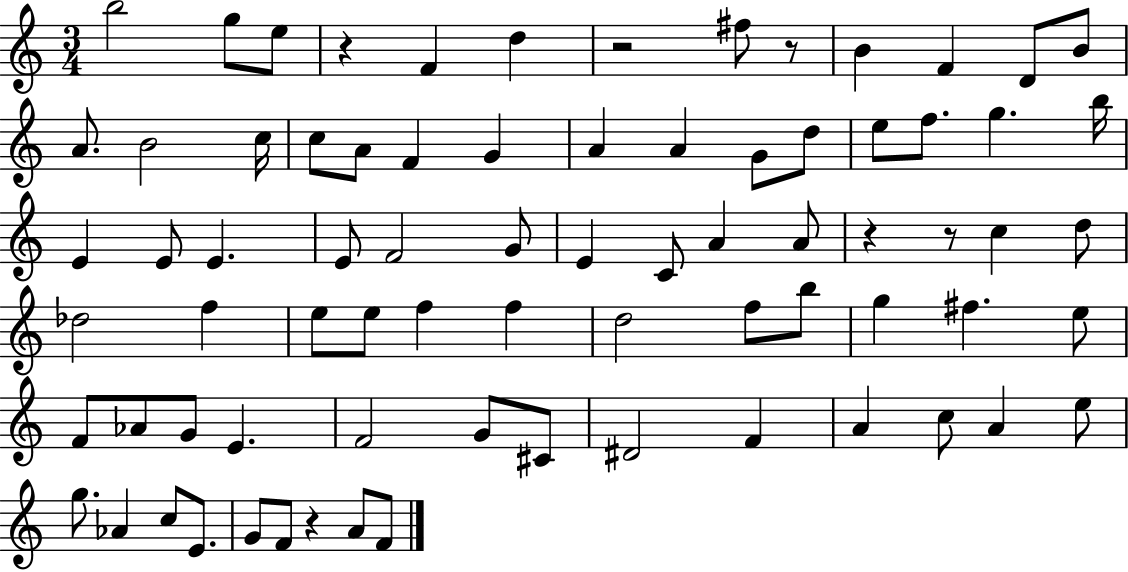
B5/h G5/e E5/e R/q F4/q D5/q R/h F#5/e R/e B4/q F4/q D4/e B4/e A4/e. B4/h C5/s C5/e A4/e F4/q G4/q A4/q A4/q G4/e D5/e E5/e F5/e. G5/q. B5/s E4/q E4/e E4/q. E4/e F4/h G4/e E4/q C4/e A4/q A4/e R/q R/e C5/q D5/e Db5/h F5/q E5/e E5/e F5/q F5/q D5/h F5/e B5/e G5/q F#5/q. E5/e F4/e Ab4/e G4/e E4/q. F4/h G4/e C#4/e D#4/h F4/q A4/q C5/e A4/q E5/e G5/e. Ab4/q C5/e E4/e. G4/e F4/e R/q A4/e F4/e